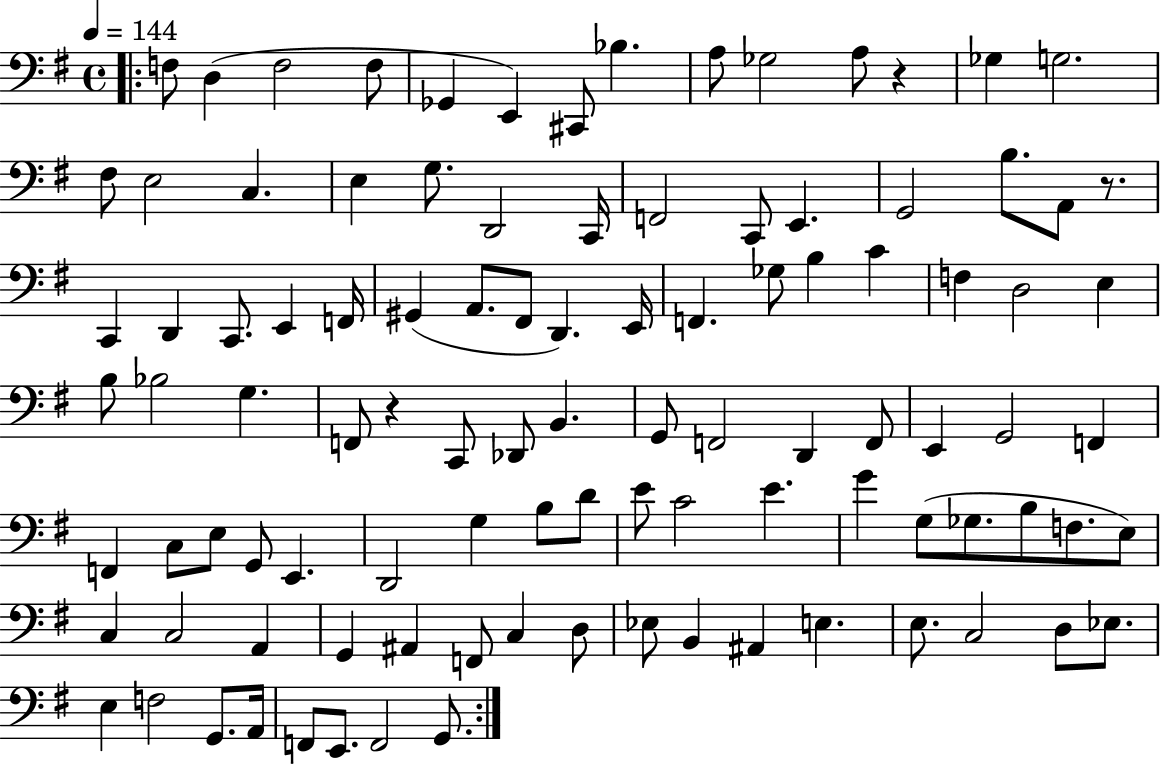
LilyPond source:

{
  \clef bass
  \time 4/4
  \defaultTimeSignature
  \key g \major
  \tempo 4 = 144
  \repeat volta 2 { \bar ".|:" f8 d4( f2 f8 | ges,4 e,4) cis,8 bes4. | a8 ges2 a8 r4 | ges4 g2. | \break fis8 e2 c4. | e4 g8. d,2 c,16 | f,2 c,8 e,4. | g,2 b8. a,8 r8. | \break c,4 d,4 c,8. e,4 f,16 | gis,4( a,8. fis,8 d,4.) e,16 | f,4. ges8 b4 c'4 | f4 d2 e4 | \break b8 bes2 g4. | f,8 r4 c,8 des,8 b,4. | g,8 f,2 d,4 f,8 | e,4 g,2 f,4 | \break f,4 c8 e8 g,8 e,4. | d,2 g4 b8 d'8 | e'8 c'2 e'4. | g'4 g8( ges8. b8 f8. e8) | \break c4 c2 a,4 | g,4 ais,4 f,8 c4 d8 | ees8 b,4 ais,4 e4. | e8. c2 d8 ees8. | \break e4 f2 g,8. a,16 | f,8 e,8. f,2 g,8. | }
}